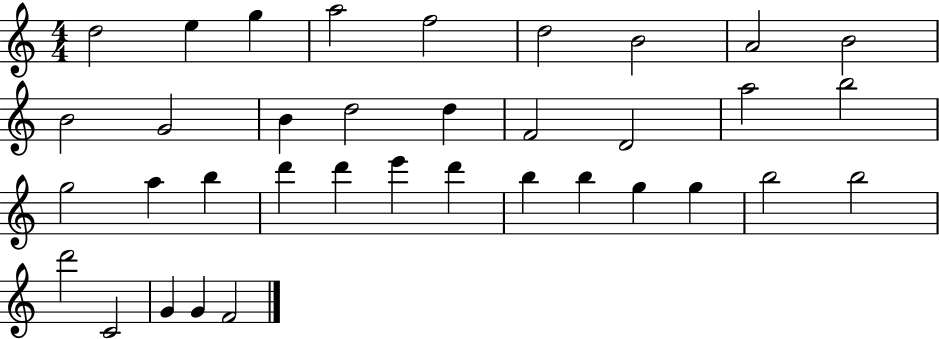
D5/h E5/q G5/q A5/h F5/h D5/h B4/h A4/h B4/h B4/h G4/h B4/q D5/h D5/q F4/h D4/h A5/h B5/h G5/h A5/q B5/q D6/q D6/q E6/q D6/q B5/q B5/q G5/q G5/q B5/h B5/h D6/h C4/h G4/q G4/q F4/h